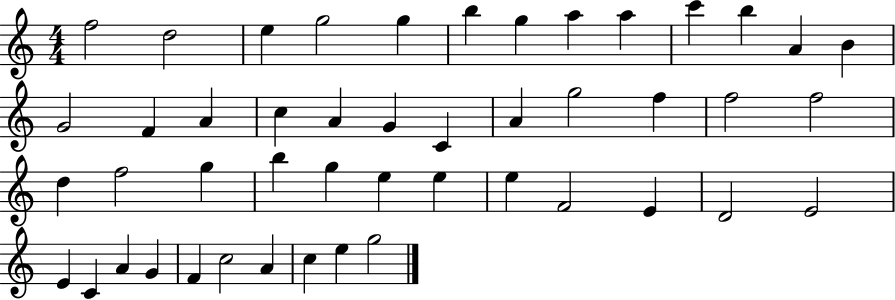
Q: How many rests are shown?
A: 0